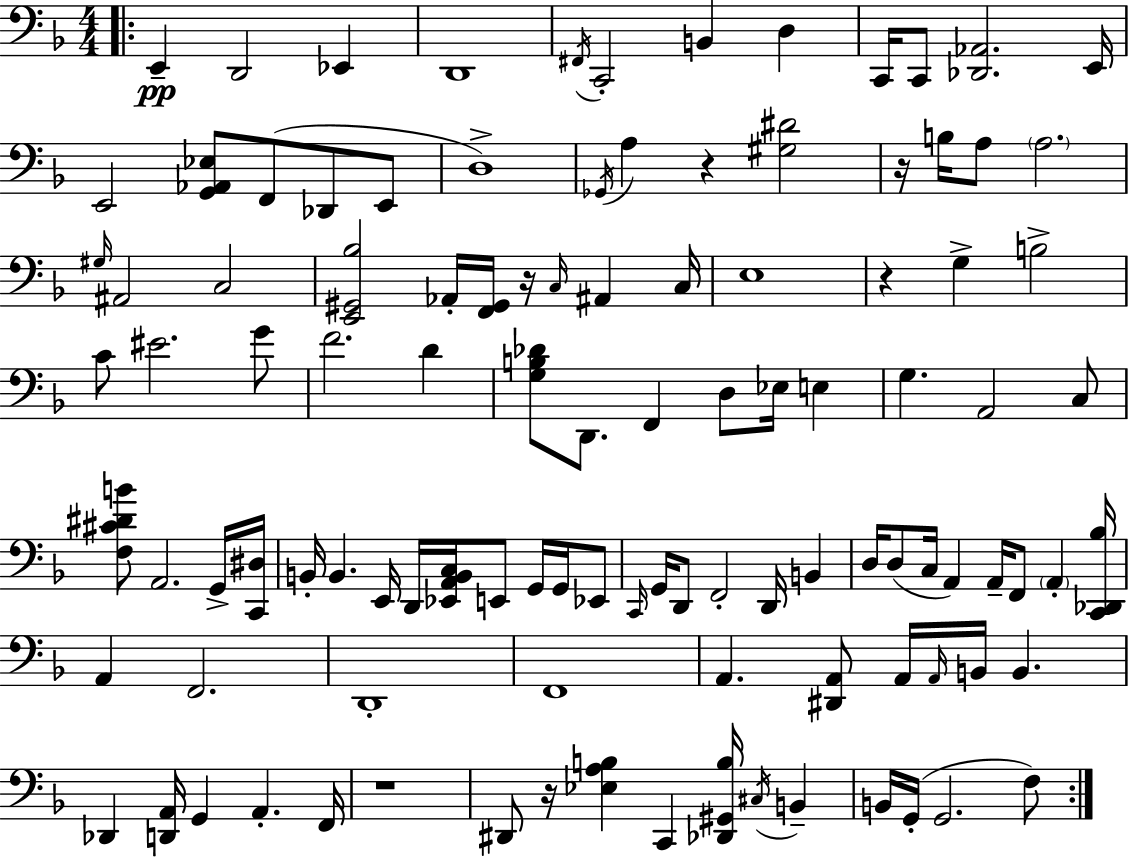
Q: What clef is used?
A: bass